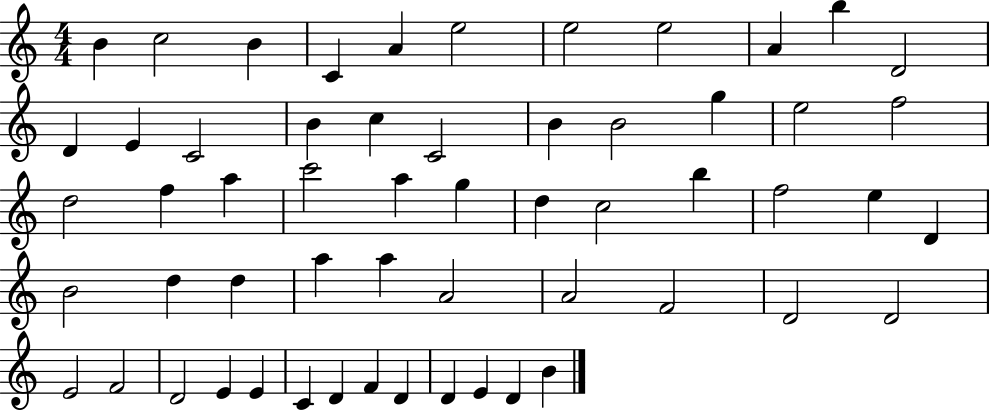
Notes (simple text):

B4/q C5/h B4/q C4/q A4/q E5/h E5/h E5/h A4/q B5/q D4/h D4/q E4/q C4/h B4/q C5/q C4/h B4/q B4/h G5/q E5/h F5/h D5/h F5/q A5/q C6/h A5/q G5/q D5/q C5/h B5/q F5/h E5/q D4/q B4/h D5/q D5/q A5/q A5/q A4/h A4/h F4/h D4/h D4/h E4/h F4/h D4/h E4/q E4/q C4/q D4/q F4/q D4/q D4/q E4/q D4/q B4/q